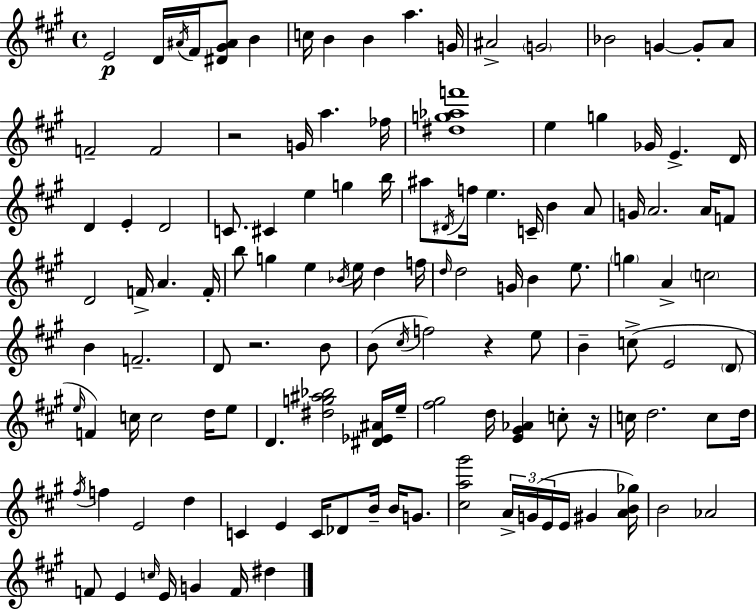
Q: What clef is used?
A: treble